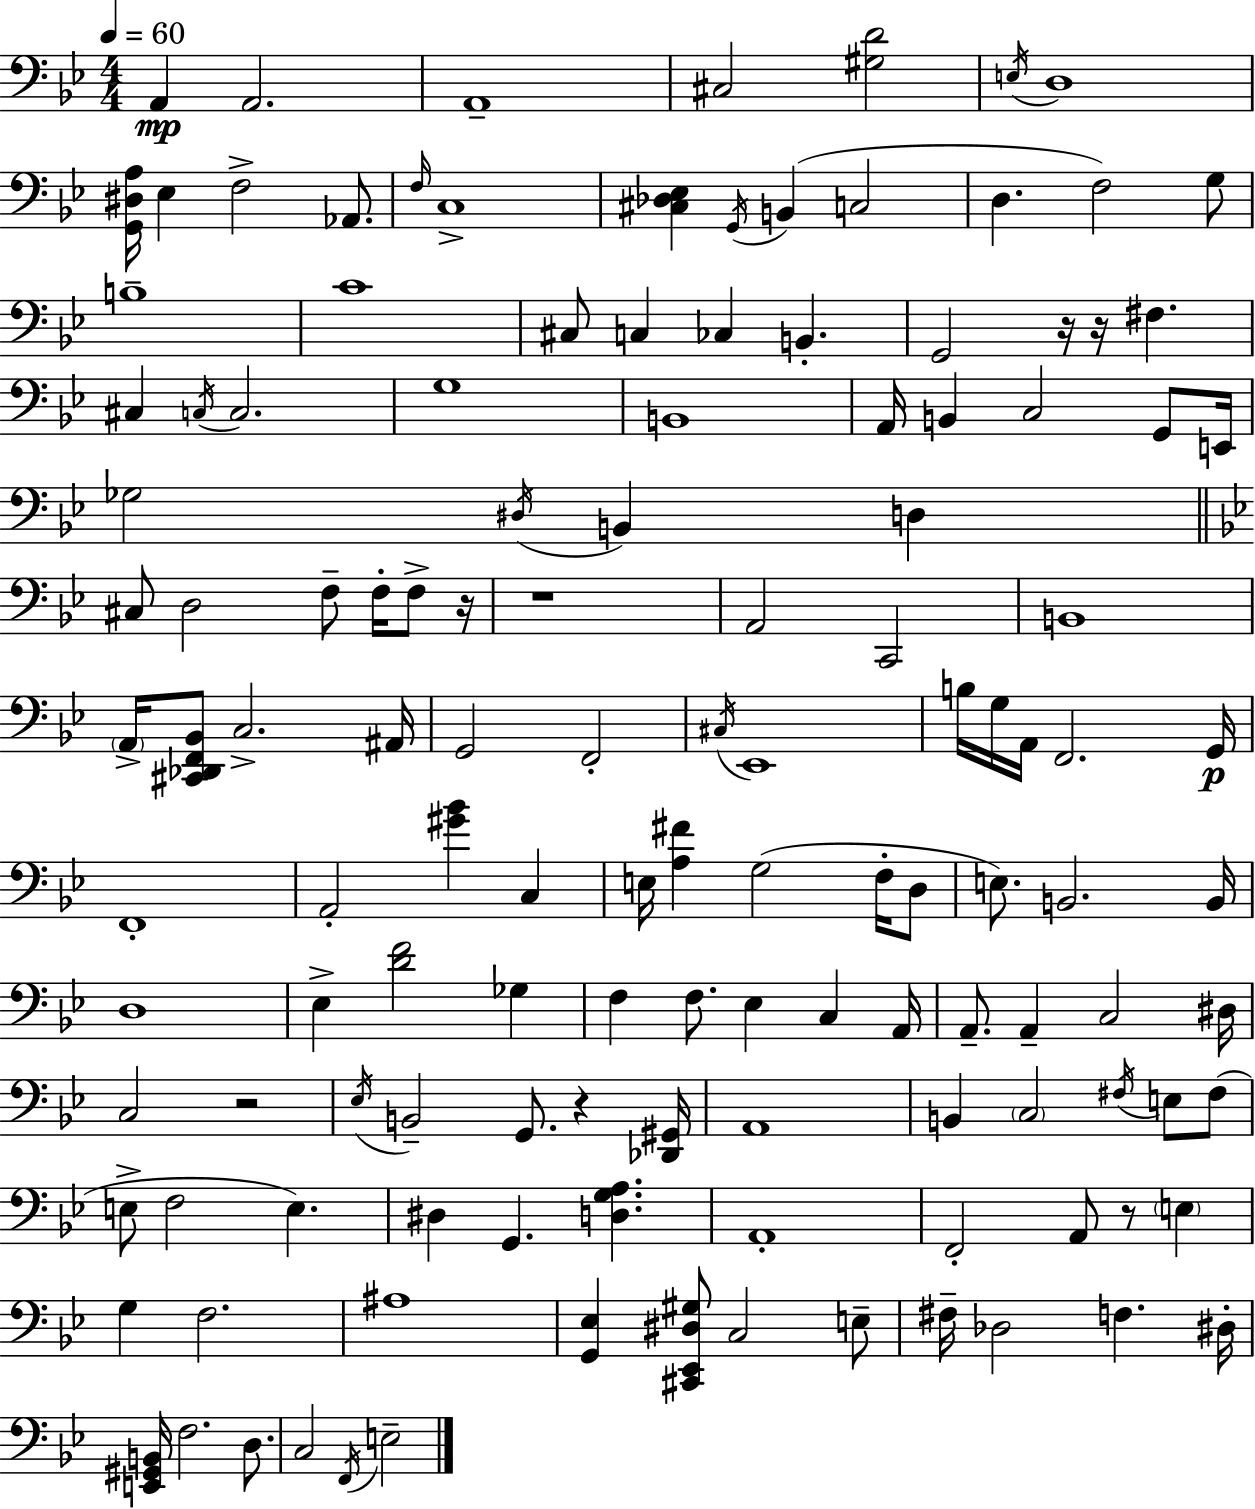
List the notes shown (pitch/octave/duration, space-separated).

A2/q A2/h. A2/w C#3/h [G#3,D4]/h {E3/s} D3/w [G2,D#3,A3]/s Eb3/q F3/h Ab2/e. {F3/s} C3/w [C#3,Db3,Eb3]/q {G2/s} B2/q C3/h D3/q. F3/h G3/e B3/w C4/w C#3/e C3/q Cb3/q B2/q. G2/h R/s R/s F#3/q. C#3/q {C3/s} C3/h. G3/w B2/w A2/s B2/q C3/h G2/e E2/s Gb3/h {D#3/s} B2/q D3/q C#3/e D3/h F3/e F3/s F3/e R/s R/w A2/h C2/h B2/w A2/s [C#2,Db2,F2,Bb2]/e C3/h. A#2/s G2/h F2/h {C#3/s} Eb2/w B3/s G3/s A2/s F2/h. G2/s F2/w A2/h [G#4,Bb4]/q C3/q E3/s [A3,F#4]/q G3/h F3/s D3/e E3/e. B2/h. B2/s D3/w Eb3/q [D4,F4]/h Gb3/q F3/q F3/e. Eb3/q C3/q A2/s A2/e. A2/q C3/h D#3/s C3/h R/h {Eb3/s} B2/h G2/e. R/q [Db2,G#2]/s A2/w B2/q C3/h {F#3/s} E3/e F#3/e E3/e F3/h E3/q. D#3/q G2/q. [D3,G3,A3]/q. A2/w F2/h A2/e R/e E3/q G3/q F3/h. A#3/w [G2,Eb3]/q [C#2,Eb2,D#3,G#3]/e C3/h E3/e F#3/s Db3/h F3/q. D#3/s [E2,G#2,B2]/s F3/h. D3/e. C3/h {F2/s} E3/h